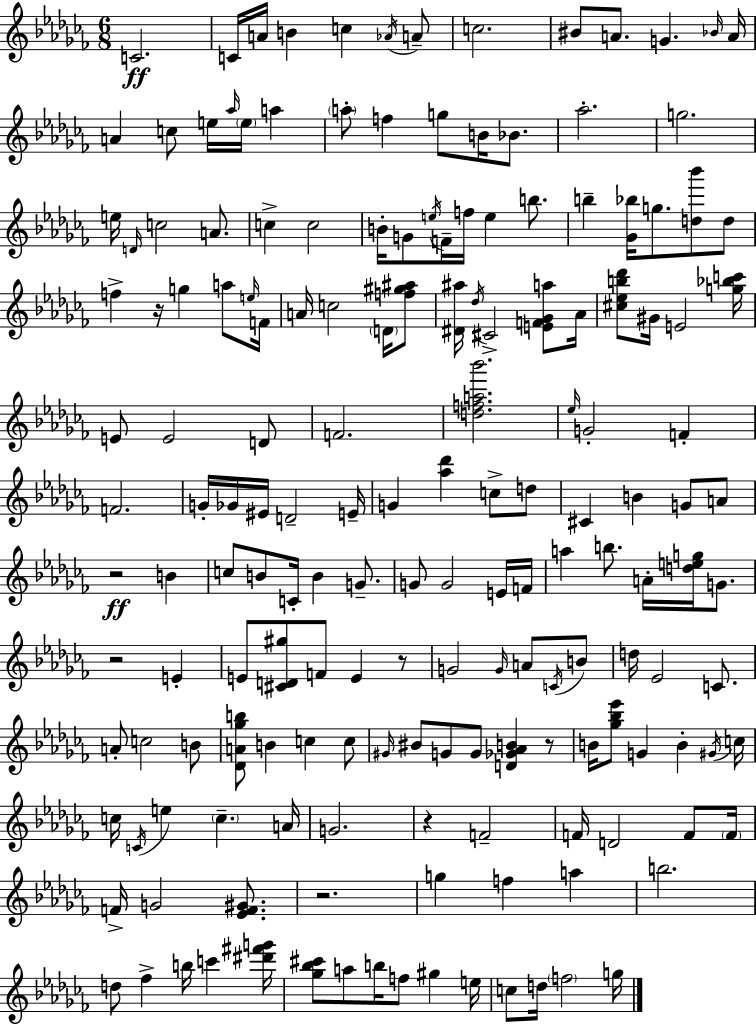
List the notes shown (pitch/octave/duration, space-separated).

C4/h. C4/s A4/s B4/q C5/q {Ab4/s} A4/e C5/h. B#4/e A4/e. G4/q. {Bb4/s} A4/s A4/q C5/e E5/s {Ab5/s} E5/s A5/q A5/e F5/q G5/e B4/s Bb4/e. Ab5/h. G5/h. E5/s {D4/s} C5/h A4/e. C5/q C5/h B4/s G4/e {E5/s} F4/s F5/s E5/q B5/e. B5/q [Gb4,Bb5]/s G5/e. [D5,Bb6]/e D5/e F5/q R/s G5/q A5/e {E5/s} F4/s A4/s C5/h D4/s [F5,G#5,A#5]/e [D#4,A#5]/s {Db5/s} C#4/h [E4,F4,Gb4,A5]/e Ab4/s [C#5,Eb5,B5,Db6]/e G#4/s E4/h [G5,Bb5,C6]/s E4/e E4/h D4/e F4/h. [D5,F5,A5,Bb6]/h. {Eb5/s} G4/h F4/q F4/h. G4/s Gb4/s E#4/s D4/h E4/s G4/q [Ab5,Db6]/q C5/e D5/e C#4/q B4/q G4/e A4/e R/h B4/q C5/e B4/e C4/s B4/q G4/e. G4/e G4/h E4/s F4/s A5/q B5/e. A4/s [D5,E5,G5]/s G4/e. R/h E4/q E4/e [C#4,D4,G#5]/e F4/e E4/q R/e G4/h {G4/s} A4/e {C4/s} B4/e D5/s Eb4/h C4/e. A4/e C5/h B4/e [Db4,A4,Gb5,B5]/e B4/q C5/q C5/e {G#4/s} B#4/e G4/e G4/e [D4,Gb4,Ab4,B4]/q R/e B4/s [Gb5,Bb5,Eb6]/e G4/q B4/q {G#4/s} C5/s C5/s {C4/s} E5/q C5/q. A4/s G4/h. R/q F4/h F4/s D4/h F4/e F4/s F4/s G4/h [Eb4,F4,G#4]/e. R/h. G5/q F5/q A5/q B5/h. D5/e Fb5/q B5/s C6/q [D#6,F#6,G6]/s [Gb5,Bb5,C#6]/e A5/e B5/s F5/e G#5/q E5/s C5/e D5/s F5/h G5/s